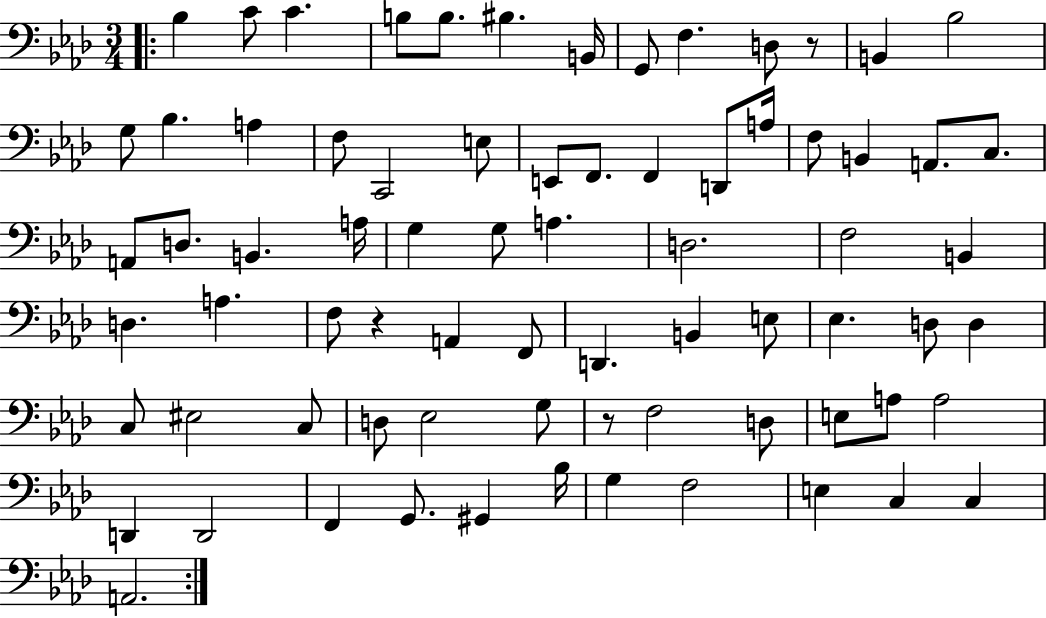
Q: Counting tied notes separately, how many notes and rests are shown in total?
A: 74